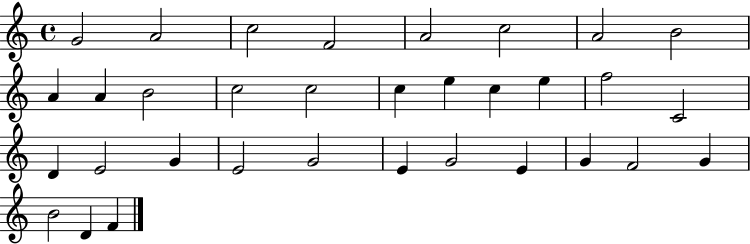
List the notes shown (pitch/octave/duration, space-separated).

G4/h A4/h C5/h F4/h A4/h C5/h A4/h B4/h A4/q A4/q B4/h C5/h C5/h C5/q E5/q C5/q E5/q F5/h C4/h D4/q E4/h G4/q E4/h G4/h E4/q G4/h E4/q G4/q F4/h G4/q B4/h D4/q F4/q